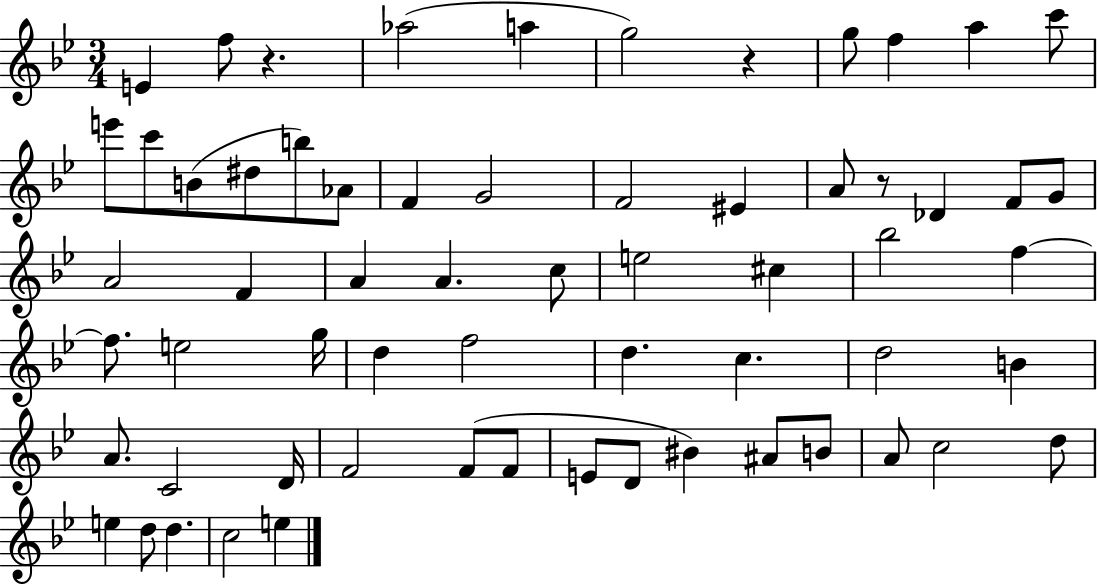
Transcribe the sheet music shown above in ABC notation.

X:1
T:
M:3/4
L:1/8
K:Bb
=E2 f z3 | (_a4 =a2 | g4) z2 | g f2 a2 c' |
=e' c' (=B ^d =b) _A | F2 G4 | F4 ^E2 | A z _D2 F G |
A4 F2 | A2 A3 c | =e4 ^c2 | b4 f2- |
f3/2 =e4 g/2 | d2 f4 | d3 c3 | d4 =B2 |
A3/2 C4 D/2 | F4 (F F | =E D ^B2) ^A =B | A c4 d |
=e2 d d3 | c4 =e2 |]